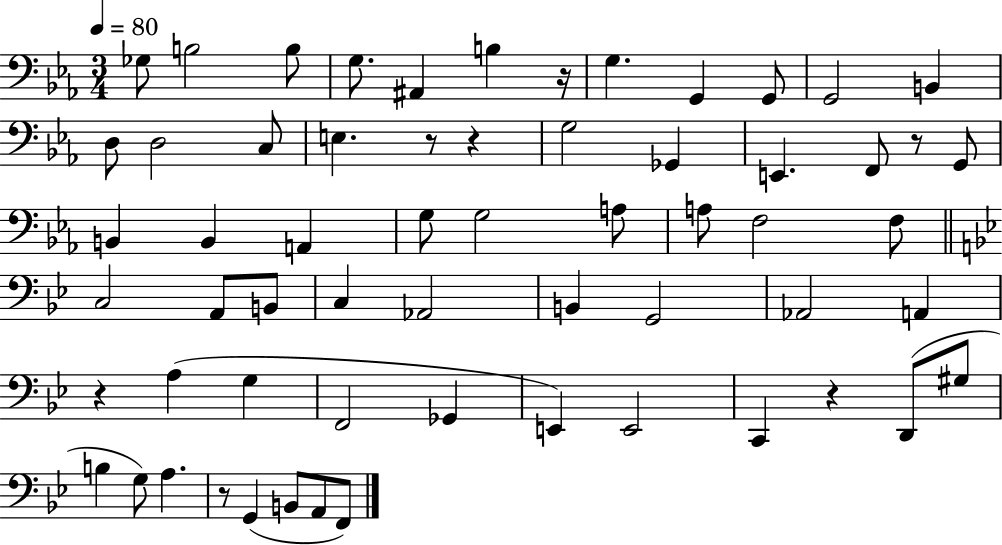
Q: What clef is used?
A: bass